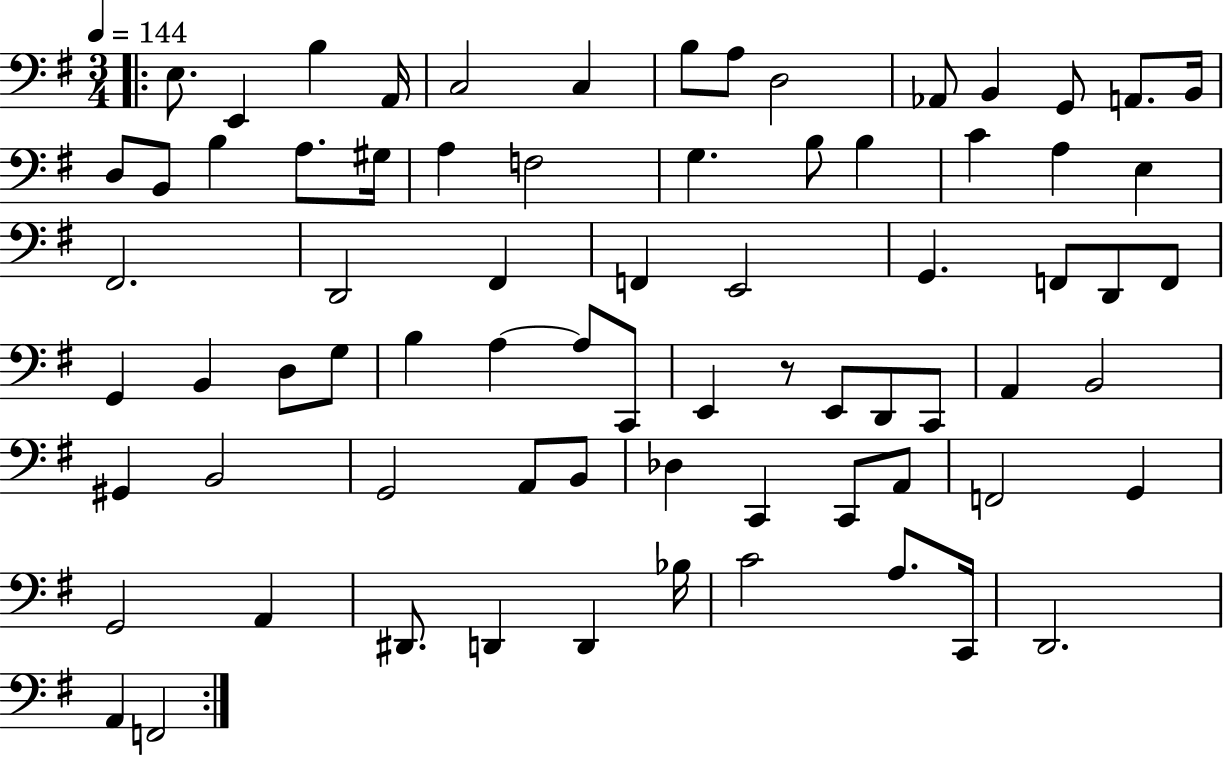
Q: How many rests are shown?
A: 1